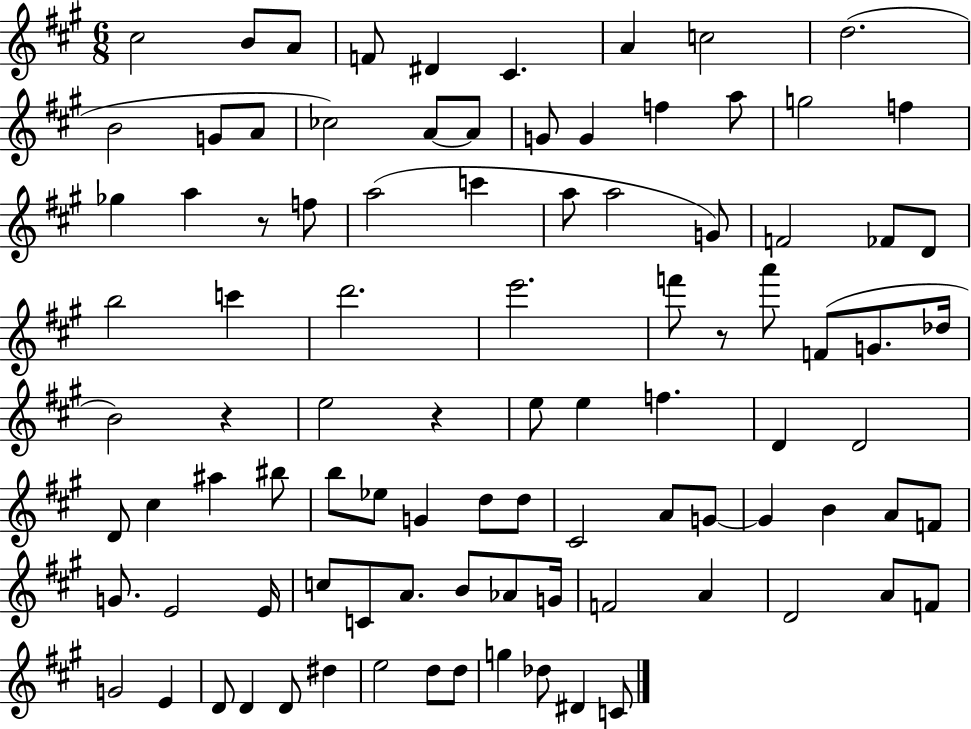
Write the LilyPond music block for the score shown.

{
  \clef treble
  \numericTimeSignature
  \time 6/8
  \key a \major
  cis''2 b'8 a'8 | f'8 dis'4 cis'4. | a'4 c''2 | d''2.( | \break b'2 g'8 a'8 | ces''2) a'8~ a'8 | g'8 g'4 f''4 a''8 | g''2 f''4 | \break ges''4 a''4 r8 f''8 | a''2( c'''4 | a''8 a''2 g'8) | f'2 fes'8 d'8 | \break b''2 c'''4 | d'''2. | e'''2. | f'''8 r8 a'''8 f'8( g'8. des''16 | \break b'2) r4 | e''2 r4 | e''8 e''4 f''4. | d'4 d'2 | \break d'8 cis''4 ais''4 bis''8 | b''8 ees''8 g'4 d''8 d''8 | cis'2 a'8 g'8~ | g'4 b'4 a'8 f'8 | \break g'8. e'2 e'16 | c''8 c'8 a'8. b'8 aes'8 g'16 | f'2 a'4 | d'2 a'8 f'8 | \break g'2 e'4 | d'8 d'4 d'8 dis''4 | e''2 d''8 d''8 | g''4 des''8 dis'4 c'8 | \break \bar "|."
}